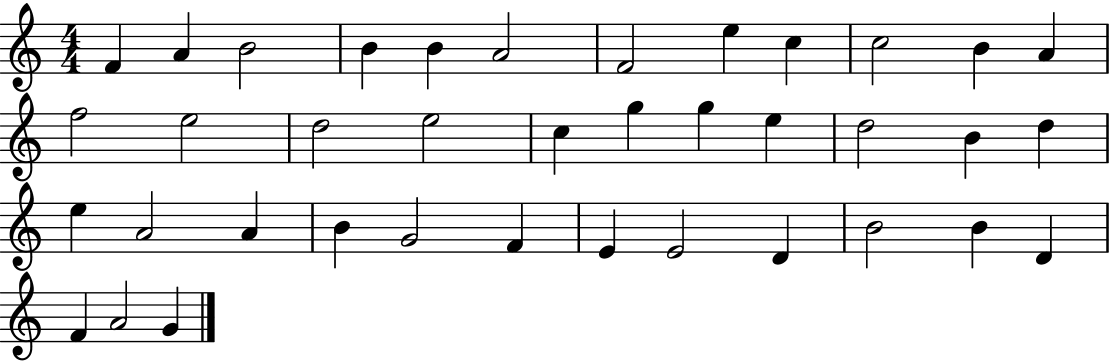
F4/q A4/q B4/h B4/q B4/q A4/h F4/h E5/q C5/q C5/h B4/q A4/q F5/h E5/h D5/h E5/h C5/q G5/q G5/q E5/q D5/h B4/q D5/q E5/q A4/h A4/q B4/q G4/h F4/q E4/q E4/h D4/q B4/h B4/q D4/q F4/q A4/h G4/q